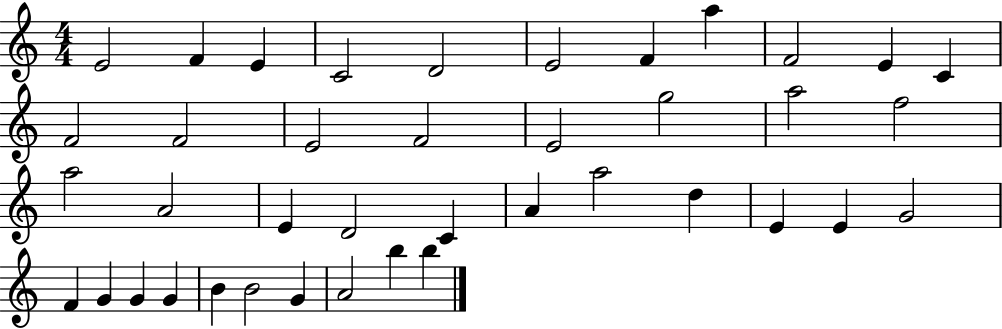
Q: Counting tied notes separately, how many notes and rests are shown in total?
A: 40